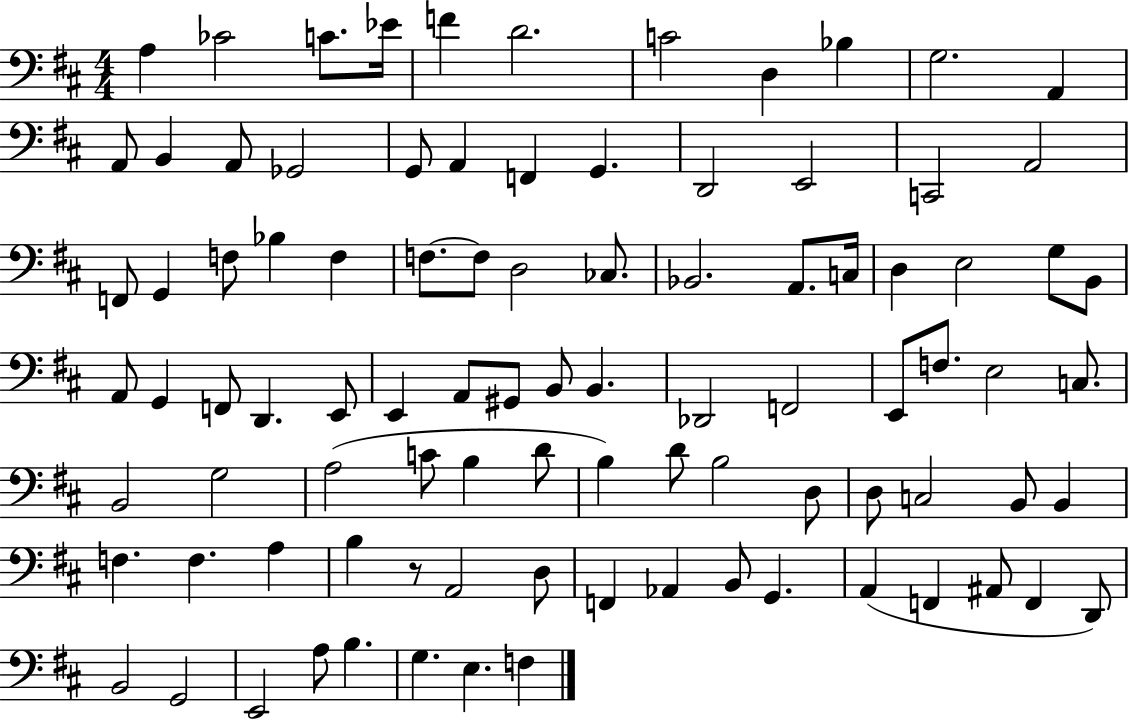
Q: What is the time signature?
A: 4/4